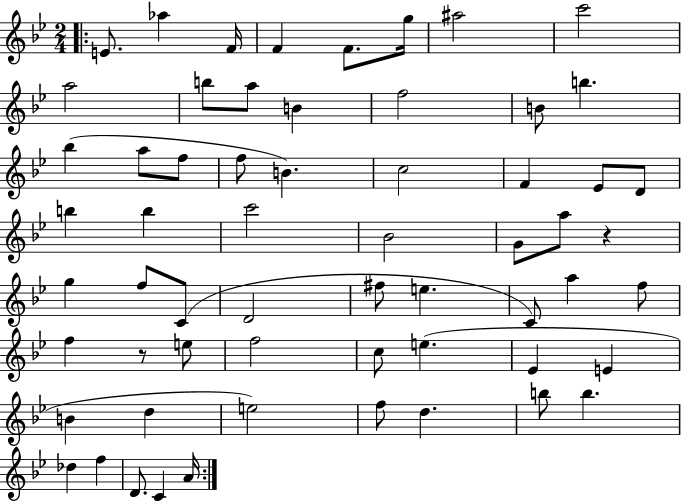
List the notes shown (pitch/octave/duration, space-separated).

E4/e. Ab5/q F4/s F4/q F4/e. G5/s A#5/h C6/h A5/h B5/e A5/e B4/q F5/h B4/e B5/q. Bb5/q A5/e F5/e F5/e B4/q. C5/h F4/q Eb4/e D4/e B5/q B5/q C6/h Bb4/h G4/e A5/e R/q G5/q F5/e C4/e D4/h F#5/e E5/q. C4/e A5/q F5/e F5/q R/e E5/e F5/h C5/e E5/q. Eb4/q E4/q B4/q D5/q E5/h F5/e D5/q. B5/e B5/q. Db5/q F5/q D4/e. C4/q A4/s